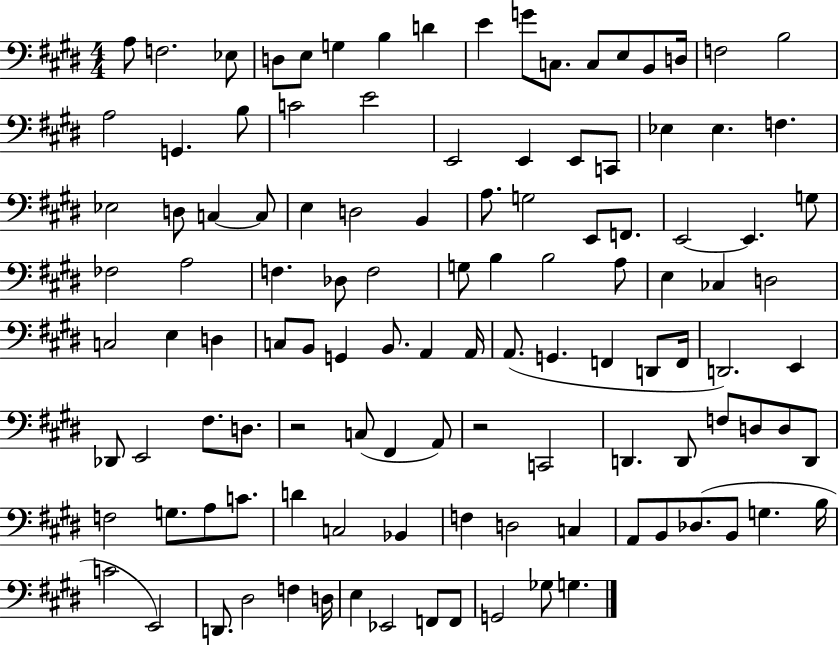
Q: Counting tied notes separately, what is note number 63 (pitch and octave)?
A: A2